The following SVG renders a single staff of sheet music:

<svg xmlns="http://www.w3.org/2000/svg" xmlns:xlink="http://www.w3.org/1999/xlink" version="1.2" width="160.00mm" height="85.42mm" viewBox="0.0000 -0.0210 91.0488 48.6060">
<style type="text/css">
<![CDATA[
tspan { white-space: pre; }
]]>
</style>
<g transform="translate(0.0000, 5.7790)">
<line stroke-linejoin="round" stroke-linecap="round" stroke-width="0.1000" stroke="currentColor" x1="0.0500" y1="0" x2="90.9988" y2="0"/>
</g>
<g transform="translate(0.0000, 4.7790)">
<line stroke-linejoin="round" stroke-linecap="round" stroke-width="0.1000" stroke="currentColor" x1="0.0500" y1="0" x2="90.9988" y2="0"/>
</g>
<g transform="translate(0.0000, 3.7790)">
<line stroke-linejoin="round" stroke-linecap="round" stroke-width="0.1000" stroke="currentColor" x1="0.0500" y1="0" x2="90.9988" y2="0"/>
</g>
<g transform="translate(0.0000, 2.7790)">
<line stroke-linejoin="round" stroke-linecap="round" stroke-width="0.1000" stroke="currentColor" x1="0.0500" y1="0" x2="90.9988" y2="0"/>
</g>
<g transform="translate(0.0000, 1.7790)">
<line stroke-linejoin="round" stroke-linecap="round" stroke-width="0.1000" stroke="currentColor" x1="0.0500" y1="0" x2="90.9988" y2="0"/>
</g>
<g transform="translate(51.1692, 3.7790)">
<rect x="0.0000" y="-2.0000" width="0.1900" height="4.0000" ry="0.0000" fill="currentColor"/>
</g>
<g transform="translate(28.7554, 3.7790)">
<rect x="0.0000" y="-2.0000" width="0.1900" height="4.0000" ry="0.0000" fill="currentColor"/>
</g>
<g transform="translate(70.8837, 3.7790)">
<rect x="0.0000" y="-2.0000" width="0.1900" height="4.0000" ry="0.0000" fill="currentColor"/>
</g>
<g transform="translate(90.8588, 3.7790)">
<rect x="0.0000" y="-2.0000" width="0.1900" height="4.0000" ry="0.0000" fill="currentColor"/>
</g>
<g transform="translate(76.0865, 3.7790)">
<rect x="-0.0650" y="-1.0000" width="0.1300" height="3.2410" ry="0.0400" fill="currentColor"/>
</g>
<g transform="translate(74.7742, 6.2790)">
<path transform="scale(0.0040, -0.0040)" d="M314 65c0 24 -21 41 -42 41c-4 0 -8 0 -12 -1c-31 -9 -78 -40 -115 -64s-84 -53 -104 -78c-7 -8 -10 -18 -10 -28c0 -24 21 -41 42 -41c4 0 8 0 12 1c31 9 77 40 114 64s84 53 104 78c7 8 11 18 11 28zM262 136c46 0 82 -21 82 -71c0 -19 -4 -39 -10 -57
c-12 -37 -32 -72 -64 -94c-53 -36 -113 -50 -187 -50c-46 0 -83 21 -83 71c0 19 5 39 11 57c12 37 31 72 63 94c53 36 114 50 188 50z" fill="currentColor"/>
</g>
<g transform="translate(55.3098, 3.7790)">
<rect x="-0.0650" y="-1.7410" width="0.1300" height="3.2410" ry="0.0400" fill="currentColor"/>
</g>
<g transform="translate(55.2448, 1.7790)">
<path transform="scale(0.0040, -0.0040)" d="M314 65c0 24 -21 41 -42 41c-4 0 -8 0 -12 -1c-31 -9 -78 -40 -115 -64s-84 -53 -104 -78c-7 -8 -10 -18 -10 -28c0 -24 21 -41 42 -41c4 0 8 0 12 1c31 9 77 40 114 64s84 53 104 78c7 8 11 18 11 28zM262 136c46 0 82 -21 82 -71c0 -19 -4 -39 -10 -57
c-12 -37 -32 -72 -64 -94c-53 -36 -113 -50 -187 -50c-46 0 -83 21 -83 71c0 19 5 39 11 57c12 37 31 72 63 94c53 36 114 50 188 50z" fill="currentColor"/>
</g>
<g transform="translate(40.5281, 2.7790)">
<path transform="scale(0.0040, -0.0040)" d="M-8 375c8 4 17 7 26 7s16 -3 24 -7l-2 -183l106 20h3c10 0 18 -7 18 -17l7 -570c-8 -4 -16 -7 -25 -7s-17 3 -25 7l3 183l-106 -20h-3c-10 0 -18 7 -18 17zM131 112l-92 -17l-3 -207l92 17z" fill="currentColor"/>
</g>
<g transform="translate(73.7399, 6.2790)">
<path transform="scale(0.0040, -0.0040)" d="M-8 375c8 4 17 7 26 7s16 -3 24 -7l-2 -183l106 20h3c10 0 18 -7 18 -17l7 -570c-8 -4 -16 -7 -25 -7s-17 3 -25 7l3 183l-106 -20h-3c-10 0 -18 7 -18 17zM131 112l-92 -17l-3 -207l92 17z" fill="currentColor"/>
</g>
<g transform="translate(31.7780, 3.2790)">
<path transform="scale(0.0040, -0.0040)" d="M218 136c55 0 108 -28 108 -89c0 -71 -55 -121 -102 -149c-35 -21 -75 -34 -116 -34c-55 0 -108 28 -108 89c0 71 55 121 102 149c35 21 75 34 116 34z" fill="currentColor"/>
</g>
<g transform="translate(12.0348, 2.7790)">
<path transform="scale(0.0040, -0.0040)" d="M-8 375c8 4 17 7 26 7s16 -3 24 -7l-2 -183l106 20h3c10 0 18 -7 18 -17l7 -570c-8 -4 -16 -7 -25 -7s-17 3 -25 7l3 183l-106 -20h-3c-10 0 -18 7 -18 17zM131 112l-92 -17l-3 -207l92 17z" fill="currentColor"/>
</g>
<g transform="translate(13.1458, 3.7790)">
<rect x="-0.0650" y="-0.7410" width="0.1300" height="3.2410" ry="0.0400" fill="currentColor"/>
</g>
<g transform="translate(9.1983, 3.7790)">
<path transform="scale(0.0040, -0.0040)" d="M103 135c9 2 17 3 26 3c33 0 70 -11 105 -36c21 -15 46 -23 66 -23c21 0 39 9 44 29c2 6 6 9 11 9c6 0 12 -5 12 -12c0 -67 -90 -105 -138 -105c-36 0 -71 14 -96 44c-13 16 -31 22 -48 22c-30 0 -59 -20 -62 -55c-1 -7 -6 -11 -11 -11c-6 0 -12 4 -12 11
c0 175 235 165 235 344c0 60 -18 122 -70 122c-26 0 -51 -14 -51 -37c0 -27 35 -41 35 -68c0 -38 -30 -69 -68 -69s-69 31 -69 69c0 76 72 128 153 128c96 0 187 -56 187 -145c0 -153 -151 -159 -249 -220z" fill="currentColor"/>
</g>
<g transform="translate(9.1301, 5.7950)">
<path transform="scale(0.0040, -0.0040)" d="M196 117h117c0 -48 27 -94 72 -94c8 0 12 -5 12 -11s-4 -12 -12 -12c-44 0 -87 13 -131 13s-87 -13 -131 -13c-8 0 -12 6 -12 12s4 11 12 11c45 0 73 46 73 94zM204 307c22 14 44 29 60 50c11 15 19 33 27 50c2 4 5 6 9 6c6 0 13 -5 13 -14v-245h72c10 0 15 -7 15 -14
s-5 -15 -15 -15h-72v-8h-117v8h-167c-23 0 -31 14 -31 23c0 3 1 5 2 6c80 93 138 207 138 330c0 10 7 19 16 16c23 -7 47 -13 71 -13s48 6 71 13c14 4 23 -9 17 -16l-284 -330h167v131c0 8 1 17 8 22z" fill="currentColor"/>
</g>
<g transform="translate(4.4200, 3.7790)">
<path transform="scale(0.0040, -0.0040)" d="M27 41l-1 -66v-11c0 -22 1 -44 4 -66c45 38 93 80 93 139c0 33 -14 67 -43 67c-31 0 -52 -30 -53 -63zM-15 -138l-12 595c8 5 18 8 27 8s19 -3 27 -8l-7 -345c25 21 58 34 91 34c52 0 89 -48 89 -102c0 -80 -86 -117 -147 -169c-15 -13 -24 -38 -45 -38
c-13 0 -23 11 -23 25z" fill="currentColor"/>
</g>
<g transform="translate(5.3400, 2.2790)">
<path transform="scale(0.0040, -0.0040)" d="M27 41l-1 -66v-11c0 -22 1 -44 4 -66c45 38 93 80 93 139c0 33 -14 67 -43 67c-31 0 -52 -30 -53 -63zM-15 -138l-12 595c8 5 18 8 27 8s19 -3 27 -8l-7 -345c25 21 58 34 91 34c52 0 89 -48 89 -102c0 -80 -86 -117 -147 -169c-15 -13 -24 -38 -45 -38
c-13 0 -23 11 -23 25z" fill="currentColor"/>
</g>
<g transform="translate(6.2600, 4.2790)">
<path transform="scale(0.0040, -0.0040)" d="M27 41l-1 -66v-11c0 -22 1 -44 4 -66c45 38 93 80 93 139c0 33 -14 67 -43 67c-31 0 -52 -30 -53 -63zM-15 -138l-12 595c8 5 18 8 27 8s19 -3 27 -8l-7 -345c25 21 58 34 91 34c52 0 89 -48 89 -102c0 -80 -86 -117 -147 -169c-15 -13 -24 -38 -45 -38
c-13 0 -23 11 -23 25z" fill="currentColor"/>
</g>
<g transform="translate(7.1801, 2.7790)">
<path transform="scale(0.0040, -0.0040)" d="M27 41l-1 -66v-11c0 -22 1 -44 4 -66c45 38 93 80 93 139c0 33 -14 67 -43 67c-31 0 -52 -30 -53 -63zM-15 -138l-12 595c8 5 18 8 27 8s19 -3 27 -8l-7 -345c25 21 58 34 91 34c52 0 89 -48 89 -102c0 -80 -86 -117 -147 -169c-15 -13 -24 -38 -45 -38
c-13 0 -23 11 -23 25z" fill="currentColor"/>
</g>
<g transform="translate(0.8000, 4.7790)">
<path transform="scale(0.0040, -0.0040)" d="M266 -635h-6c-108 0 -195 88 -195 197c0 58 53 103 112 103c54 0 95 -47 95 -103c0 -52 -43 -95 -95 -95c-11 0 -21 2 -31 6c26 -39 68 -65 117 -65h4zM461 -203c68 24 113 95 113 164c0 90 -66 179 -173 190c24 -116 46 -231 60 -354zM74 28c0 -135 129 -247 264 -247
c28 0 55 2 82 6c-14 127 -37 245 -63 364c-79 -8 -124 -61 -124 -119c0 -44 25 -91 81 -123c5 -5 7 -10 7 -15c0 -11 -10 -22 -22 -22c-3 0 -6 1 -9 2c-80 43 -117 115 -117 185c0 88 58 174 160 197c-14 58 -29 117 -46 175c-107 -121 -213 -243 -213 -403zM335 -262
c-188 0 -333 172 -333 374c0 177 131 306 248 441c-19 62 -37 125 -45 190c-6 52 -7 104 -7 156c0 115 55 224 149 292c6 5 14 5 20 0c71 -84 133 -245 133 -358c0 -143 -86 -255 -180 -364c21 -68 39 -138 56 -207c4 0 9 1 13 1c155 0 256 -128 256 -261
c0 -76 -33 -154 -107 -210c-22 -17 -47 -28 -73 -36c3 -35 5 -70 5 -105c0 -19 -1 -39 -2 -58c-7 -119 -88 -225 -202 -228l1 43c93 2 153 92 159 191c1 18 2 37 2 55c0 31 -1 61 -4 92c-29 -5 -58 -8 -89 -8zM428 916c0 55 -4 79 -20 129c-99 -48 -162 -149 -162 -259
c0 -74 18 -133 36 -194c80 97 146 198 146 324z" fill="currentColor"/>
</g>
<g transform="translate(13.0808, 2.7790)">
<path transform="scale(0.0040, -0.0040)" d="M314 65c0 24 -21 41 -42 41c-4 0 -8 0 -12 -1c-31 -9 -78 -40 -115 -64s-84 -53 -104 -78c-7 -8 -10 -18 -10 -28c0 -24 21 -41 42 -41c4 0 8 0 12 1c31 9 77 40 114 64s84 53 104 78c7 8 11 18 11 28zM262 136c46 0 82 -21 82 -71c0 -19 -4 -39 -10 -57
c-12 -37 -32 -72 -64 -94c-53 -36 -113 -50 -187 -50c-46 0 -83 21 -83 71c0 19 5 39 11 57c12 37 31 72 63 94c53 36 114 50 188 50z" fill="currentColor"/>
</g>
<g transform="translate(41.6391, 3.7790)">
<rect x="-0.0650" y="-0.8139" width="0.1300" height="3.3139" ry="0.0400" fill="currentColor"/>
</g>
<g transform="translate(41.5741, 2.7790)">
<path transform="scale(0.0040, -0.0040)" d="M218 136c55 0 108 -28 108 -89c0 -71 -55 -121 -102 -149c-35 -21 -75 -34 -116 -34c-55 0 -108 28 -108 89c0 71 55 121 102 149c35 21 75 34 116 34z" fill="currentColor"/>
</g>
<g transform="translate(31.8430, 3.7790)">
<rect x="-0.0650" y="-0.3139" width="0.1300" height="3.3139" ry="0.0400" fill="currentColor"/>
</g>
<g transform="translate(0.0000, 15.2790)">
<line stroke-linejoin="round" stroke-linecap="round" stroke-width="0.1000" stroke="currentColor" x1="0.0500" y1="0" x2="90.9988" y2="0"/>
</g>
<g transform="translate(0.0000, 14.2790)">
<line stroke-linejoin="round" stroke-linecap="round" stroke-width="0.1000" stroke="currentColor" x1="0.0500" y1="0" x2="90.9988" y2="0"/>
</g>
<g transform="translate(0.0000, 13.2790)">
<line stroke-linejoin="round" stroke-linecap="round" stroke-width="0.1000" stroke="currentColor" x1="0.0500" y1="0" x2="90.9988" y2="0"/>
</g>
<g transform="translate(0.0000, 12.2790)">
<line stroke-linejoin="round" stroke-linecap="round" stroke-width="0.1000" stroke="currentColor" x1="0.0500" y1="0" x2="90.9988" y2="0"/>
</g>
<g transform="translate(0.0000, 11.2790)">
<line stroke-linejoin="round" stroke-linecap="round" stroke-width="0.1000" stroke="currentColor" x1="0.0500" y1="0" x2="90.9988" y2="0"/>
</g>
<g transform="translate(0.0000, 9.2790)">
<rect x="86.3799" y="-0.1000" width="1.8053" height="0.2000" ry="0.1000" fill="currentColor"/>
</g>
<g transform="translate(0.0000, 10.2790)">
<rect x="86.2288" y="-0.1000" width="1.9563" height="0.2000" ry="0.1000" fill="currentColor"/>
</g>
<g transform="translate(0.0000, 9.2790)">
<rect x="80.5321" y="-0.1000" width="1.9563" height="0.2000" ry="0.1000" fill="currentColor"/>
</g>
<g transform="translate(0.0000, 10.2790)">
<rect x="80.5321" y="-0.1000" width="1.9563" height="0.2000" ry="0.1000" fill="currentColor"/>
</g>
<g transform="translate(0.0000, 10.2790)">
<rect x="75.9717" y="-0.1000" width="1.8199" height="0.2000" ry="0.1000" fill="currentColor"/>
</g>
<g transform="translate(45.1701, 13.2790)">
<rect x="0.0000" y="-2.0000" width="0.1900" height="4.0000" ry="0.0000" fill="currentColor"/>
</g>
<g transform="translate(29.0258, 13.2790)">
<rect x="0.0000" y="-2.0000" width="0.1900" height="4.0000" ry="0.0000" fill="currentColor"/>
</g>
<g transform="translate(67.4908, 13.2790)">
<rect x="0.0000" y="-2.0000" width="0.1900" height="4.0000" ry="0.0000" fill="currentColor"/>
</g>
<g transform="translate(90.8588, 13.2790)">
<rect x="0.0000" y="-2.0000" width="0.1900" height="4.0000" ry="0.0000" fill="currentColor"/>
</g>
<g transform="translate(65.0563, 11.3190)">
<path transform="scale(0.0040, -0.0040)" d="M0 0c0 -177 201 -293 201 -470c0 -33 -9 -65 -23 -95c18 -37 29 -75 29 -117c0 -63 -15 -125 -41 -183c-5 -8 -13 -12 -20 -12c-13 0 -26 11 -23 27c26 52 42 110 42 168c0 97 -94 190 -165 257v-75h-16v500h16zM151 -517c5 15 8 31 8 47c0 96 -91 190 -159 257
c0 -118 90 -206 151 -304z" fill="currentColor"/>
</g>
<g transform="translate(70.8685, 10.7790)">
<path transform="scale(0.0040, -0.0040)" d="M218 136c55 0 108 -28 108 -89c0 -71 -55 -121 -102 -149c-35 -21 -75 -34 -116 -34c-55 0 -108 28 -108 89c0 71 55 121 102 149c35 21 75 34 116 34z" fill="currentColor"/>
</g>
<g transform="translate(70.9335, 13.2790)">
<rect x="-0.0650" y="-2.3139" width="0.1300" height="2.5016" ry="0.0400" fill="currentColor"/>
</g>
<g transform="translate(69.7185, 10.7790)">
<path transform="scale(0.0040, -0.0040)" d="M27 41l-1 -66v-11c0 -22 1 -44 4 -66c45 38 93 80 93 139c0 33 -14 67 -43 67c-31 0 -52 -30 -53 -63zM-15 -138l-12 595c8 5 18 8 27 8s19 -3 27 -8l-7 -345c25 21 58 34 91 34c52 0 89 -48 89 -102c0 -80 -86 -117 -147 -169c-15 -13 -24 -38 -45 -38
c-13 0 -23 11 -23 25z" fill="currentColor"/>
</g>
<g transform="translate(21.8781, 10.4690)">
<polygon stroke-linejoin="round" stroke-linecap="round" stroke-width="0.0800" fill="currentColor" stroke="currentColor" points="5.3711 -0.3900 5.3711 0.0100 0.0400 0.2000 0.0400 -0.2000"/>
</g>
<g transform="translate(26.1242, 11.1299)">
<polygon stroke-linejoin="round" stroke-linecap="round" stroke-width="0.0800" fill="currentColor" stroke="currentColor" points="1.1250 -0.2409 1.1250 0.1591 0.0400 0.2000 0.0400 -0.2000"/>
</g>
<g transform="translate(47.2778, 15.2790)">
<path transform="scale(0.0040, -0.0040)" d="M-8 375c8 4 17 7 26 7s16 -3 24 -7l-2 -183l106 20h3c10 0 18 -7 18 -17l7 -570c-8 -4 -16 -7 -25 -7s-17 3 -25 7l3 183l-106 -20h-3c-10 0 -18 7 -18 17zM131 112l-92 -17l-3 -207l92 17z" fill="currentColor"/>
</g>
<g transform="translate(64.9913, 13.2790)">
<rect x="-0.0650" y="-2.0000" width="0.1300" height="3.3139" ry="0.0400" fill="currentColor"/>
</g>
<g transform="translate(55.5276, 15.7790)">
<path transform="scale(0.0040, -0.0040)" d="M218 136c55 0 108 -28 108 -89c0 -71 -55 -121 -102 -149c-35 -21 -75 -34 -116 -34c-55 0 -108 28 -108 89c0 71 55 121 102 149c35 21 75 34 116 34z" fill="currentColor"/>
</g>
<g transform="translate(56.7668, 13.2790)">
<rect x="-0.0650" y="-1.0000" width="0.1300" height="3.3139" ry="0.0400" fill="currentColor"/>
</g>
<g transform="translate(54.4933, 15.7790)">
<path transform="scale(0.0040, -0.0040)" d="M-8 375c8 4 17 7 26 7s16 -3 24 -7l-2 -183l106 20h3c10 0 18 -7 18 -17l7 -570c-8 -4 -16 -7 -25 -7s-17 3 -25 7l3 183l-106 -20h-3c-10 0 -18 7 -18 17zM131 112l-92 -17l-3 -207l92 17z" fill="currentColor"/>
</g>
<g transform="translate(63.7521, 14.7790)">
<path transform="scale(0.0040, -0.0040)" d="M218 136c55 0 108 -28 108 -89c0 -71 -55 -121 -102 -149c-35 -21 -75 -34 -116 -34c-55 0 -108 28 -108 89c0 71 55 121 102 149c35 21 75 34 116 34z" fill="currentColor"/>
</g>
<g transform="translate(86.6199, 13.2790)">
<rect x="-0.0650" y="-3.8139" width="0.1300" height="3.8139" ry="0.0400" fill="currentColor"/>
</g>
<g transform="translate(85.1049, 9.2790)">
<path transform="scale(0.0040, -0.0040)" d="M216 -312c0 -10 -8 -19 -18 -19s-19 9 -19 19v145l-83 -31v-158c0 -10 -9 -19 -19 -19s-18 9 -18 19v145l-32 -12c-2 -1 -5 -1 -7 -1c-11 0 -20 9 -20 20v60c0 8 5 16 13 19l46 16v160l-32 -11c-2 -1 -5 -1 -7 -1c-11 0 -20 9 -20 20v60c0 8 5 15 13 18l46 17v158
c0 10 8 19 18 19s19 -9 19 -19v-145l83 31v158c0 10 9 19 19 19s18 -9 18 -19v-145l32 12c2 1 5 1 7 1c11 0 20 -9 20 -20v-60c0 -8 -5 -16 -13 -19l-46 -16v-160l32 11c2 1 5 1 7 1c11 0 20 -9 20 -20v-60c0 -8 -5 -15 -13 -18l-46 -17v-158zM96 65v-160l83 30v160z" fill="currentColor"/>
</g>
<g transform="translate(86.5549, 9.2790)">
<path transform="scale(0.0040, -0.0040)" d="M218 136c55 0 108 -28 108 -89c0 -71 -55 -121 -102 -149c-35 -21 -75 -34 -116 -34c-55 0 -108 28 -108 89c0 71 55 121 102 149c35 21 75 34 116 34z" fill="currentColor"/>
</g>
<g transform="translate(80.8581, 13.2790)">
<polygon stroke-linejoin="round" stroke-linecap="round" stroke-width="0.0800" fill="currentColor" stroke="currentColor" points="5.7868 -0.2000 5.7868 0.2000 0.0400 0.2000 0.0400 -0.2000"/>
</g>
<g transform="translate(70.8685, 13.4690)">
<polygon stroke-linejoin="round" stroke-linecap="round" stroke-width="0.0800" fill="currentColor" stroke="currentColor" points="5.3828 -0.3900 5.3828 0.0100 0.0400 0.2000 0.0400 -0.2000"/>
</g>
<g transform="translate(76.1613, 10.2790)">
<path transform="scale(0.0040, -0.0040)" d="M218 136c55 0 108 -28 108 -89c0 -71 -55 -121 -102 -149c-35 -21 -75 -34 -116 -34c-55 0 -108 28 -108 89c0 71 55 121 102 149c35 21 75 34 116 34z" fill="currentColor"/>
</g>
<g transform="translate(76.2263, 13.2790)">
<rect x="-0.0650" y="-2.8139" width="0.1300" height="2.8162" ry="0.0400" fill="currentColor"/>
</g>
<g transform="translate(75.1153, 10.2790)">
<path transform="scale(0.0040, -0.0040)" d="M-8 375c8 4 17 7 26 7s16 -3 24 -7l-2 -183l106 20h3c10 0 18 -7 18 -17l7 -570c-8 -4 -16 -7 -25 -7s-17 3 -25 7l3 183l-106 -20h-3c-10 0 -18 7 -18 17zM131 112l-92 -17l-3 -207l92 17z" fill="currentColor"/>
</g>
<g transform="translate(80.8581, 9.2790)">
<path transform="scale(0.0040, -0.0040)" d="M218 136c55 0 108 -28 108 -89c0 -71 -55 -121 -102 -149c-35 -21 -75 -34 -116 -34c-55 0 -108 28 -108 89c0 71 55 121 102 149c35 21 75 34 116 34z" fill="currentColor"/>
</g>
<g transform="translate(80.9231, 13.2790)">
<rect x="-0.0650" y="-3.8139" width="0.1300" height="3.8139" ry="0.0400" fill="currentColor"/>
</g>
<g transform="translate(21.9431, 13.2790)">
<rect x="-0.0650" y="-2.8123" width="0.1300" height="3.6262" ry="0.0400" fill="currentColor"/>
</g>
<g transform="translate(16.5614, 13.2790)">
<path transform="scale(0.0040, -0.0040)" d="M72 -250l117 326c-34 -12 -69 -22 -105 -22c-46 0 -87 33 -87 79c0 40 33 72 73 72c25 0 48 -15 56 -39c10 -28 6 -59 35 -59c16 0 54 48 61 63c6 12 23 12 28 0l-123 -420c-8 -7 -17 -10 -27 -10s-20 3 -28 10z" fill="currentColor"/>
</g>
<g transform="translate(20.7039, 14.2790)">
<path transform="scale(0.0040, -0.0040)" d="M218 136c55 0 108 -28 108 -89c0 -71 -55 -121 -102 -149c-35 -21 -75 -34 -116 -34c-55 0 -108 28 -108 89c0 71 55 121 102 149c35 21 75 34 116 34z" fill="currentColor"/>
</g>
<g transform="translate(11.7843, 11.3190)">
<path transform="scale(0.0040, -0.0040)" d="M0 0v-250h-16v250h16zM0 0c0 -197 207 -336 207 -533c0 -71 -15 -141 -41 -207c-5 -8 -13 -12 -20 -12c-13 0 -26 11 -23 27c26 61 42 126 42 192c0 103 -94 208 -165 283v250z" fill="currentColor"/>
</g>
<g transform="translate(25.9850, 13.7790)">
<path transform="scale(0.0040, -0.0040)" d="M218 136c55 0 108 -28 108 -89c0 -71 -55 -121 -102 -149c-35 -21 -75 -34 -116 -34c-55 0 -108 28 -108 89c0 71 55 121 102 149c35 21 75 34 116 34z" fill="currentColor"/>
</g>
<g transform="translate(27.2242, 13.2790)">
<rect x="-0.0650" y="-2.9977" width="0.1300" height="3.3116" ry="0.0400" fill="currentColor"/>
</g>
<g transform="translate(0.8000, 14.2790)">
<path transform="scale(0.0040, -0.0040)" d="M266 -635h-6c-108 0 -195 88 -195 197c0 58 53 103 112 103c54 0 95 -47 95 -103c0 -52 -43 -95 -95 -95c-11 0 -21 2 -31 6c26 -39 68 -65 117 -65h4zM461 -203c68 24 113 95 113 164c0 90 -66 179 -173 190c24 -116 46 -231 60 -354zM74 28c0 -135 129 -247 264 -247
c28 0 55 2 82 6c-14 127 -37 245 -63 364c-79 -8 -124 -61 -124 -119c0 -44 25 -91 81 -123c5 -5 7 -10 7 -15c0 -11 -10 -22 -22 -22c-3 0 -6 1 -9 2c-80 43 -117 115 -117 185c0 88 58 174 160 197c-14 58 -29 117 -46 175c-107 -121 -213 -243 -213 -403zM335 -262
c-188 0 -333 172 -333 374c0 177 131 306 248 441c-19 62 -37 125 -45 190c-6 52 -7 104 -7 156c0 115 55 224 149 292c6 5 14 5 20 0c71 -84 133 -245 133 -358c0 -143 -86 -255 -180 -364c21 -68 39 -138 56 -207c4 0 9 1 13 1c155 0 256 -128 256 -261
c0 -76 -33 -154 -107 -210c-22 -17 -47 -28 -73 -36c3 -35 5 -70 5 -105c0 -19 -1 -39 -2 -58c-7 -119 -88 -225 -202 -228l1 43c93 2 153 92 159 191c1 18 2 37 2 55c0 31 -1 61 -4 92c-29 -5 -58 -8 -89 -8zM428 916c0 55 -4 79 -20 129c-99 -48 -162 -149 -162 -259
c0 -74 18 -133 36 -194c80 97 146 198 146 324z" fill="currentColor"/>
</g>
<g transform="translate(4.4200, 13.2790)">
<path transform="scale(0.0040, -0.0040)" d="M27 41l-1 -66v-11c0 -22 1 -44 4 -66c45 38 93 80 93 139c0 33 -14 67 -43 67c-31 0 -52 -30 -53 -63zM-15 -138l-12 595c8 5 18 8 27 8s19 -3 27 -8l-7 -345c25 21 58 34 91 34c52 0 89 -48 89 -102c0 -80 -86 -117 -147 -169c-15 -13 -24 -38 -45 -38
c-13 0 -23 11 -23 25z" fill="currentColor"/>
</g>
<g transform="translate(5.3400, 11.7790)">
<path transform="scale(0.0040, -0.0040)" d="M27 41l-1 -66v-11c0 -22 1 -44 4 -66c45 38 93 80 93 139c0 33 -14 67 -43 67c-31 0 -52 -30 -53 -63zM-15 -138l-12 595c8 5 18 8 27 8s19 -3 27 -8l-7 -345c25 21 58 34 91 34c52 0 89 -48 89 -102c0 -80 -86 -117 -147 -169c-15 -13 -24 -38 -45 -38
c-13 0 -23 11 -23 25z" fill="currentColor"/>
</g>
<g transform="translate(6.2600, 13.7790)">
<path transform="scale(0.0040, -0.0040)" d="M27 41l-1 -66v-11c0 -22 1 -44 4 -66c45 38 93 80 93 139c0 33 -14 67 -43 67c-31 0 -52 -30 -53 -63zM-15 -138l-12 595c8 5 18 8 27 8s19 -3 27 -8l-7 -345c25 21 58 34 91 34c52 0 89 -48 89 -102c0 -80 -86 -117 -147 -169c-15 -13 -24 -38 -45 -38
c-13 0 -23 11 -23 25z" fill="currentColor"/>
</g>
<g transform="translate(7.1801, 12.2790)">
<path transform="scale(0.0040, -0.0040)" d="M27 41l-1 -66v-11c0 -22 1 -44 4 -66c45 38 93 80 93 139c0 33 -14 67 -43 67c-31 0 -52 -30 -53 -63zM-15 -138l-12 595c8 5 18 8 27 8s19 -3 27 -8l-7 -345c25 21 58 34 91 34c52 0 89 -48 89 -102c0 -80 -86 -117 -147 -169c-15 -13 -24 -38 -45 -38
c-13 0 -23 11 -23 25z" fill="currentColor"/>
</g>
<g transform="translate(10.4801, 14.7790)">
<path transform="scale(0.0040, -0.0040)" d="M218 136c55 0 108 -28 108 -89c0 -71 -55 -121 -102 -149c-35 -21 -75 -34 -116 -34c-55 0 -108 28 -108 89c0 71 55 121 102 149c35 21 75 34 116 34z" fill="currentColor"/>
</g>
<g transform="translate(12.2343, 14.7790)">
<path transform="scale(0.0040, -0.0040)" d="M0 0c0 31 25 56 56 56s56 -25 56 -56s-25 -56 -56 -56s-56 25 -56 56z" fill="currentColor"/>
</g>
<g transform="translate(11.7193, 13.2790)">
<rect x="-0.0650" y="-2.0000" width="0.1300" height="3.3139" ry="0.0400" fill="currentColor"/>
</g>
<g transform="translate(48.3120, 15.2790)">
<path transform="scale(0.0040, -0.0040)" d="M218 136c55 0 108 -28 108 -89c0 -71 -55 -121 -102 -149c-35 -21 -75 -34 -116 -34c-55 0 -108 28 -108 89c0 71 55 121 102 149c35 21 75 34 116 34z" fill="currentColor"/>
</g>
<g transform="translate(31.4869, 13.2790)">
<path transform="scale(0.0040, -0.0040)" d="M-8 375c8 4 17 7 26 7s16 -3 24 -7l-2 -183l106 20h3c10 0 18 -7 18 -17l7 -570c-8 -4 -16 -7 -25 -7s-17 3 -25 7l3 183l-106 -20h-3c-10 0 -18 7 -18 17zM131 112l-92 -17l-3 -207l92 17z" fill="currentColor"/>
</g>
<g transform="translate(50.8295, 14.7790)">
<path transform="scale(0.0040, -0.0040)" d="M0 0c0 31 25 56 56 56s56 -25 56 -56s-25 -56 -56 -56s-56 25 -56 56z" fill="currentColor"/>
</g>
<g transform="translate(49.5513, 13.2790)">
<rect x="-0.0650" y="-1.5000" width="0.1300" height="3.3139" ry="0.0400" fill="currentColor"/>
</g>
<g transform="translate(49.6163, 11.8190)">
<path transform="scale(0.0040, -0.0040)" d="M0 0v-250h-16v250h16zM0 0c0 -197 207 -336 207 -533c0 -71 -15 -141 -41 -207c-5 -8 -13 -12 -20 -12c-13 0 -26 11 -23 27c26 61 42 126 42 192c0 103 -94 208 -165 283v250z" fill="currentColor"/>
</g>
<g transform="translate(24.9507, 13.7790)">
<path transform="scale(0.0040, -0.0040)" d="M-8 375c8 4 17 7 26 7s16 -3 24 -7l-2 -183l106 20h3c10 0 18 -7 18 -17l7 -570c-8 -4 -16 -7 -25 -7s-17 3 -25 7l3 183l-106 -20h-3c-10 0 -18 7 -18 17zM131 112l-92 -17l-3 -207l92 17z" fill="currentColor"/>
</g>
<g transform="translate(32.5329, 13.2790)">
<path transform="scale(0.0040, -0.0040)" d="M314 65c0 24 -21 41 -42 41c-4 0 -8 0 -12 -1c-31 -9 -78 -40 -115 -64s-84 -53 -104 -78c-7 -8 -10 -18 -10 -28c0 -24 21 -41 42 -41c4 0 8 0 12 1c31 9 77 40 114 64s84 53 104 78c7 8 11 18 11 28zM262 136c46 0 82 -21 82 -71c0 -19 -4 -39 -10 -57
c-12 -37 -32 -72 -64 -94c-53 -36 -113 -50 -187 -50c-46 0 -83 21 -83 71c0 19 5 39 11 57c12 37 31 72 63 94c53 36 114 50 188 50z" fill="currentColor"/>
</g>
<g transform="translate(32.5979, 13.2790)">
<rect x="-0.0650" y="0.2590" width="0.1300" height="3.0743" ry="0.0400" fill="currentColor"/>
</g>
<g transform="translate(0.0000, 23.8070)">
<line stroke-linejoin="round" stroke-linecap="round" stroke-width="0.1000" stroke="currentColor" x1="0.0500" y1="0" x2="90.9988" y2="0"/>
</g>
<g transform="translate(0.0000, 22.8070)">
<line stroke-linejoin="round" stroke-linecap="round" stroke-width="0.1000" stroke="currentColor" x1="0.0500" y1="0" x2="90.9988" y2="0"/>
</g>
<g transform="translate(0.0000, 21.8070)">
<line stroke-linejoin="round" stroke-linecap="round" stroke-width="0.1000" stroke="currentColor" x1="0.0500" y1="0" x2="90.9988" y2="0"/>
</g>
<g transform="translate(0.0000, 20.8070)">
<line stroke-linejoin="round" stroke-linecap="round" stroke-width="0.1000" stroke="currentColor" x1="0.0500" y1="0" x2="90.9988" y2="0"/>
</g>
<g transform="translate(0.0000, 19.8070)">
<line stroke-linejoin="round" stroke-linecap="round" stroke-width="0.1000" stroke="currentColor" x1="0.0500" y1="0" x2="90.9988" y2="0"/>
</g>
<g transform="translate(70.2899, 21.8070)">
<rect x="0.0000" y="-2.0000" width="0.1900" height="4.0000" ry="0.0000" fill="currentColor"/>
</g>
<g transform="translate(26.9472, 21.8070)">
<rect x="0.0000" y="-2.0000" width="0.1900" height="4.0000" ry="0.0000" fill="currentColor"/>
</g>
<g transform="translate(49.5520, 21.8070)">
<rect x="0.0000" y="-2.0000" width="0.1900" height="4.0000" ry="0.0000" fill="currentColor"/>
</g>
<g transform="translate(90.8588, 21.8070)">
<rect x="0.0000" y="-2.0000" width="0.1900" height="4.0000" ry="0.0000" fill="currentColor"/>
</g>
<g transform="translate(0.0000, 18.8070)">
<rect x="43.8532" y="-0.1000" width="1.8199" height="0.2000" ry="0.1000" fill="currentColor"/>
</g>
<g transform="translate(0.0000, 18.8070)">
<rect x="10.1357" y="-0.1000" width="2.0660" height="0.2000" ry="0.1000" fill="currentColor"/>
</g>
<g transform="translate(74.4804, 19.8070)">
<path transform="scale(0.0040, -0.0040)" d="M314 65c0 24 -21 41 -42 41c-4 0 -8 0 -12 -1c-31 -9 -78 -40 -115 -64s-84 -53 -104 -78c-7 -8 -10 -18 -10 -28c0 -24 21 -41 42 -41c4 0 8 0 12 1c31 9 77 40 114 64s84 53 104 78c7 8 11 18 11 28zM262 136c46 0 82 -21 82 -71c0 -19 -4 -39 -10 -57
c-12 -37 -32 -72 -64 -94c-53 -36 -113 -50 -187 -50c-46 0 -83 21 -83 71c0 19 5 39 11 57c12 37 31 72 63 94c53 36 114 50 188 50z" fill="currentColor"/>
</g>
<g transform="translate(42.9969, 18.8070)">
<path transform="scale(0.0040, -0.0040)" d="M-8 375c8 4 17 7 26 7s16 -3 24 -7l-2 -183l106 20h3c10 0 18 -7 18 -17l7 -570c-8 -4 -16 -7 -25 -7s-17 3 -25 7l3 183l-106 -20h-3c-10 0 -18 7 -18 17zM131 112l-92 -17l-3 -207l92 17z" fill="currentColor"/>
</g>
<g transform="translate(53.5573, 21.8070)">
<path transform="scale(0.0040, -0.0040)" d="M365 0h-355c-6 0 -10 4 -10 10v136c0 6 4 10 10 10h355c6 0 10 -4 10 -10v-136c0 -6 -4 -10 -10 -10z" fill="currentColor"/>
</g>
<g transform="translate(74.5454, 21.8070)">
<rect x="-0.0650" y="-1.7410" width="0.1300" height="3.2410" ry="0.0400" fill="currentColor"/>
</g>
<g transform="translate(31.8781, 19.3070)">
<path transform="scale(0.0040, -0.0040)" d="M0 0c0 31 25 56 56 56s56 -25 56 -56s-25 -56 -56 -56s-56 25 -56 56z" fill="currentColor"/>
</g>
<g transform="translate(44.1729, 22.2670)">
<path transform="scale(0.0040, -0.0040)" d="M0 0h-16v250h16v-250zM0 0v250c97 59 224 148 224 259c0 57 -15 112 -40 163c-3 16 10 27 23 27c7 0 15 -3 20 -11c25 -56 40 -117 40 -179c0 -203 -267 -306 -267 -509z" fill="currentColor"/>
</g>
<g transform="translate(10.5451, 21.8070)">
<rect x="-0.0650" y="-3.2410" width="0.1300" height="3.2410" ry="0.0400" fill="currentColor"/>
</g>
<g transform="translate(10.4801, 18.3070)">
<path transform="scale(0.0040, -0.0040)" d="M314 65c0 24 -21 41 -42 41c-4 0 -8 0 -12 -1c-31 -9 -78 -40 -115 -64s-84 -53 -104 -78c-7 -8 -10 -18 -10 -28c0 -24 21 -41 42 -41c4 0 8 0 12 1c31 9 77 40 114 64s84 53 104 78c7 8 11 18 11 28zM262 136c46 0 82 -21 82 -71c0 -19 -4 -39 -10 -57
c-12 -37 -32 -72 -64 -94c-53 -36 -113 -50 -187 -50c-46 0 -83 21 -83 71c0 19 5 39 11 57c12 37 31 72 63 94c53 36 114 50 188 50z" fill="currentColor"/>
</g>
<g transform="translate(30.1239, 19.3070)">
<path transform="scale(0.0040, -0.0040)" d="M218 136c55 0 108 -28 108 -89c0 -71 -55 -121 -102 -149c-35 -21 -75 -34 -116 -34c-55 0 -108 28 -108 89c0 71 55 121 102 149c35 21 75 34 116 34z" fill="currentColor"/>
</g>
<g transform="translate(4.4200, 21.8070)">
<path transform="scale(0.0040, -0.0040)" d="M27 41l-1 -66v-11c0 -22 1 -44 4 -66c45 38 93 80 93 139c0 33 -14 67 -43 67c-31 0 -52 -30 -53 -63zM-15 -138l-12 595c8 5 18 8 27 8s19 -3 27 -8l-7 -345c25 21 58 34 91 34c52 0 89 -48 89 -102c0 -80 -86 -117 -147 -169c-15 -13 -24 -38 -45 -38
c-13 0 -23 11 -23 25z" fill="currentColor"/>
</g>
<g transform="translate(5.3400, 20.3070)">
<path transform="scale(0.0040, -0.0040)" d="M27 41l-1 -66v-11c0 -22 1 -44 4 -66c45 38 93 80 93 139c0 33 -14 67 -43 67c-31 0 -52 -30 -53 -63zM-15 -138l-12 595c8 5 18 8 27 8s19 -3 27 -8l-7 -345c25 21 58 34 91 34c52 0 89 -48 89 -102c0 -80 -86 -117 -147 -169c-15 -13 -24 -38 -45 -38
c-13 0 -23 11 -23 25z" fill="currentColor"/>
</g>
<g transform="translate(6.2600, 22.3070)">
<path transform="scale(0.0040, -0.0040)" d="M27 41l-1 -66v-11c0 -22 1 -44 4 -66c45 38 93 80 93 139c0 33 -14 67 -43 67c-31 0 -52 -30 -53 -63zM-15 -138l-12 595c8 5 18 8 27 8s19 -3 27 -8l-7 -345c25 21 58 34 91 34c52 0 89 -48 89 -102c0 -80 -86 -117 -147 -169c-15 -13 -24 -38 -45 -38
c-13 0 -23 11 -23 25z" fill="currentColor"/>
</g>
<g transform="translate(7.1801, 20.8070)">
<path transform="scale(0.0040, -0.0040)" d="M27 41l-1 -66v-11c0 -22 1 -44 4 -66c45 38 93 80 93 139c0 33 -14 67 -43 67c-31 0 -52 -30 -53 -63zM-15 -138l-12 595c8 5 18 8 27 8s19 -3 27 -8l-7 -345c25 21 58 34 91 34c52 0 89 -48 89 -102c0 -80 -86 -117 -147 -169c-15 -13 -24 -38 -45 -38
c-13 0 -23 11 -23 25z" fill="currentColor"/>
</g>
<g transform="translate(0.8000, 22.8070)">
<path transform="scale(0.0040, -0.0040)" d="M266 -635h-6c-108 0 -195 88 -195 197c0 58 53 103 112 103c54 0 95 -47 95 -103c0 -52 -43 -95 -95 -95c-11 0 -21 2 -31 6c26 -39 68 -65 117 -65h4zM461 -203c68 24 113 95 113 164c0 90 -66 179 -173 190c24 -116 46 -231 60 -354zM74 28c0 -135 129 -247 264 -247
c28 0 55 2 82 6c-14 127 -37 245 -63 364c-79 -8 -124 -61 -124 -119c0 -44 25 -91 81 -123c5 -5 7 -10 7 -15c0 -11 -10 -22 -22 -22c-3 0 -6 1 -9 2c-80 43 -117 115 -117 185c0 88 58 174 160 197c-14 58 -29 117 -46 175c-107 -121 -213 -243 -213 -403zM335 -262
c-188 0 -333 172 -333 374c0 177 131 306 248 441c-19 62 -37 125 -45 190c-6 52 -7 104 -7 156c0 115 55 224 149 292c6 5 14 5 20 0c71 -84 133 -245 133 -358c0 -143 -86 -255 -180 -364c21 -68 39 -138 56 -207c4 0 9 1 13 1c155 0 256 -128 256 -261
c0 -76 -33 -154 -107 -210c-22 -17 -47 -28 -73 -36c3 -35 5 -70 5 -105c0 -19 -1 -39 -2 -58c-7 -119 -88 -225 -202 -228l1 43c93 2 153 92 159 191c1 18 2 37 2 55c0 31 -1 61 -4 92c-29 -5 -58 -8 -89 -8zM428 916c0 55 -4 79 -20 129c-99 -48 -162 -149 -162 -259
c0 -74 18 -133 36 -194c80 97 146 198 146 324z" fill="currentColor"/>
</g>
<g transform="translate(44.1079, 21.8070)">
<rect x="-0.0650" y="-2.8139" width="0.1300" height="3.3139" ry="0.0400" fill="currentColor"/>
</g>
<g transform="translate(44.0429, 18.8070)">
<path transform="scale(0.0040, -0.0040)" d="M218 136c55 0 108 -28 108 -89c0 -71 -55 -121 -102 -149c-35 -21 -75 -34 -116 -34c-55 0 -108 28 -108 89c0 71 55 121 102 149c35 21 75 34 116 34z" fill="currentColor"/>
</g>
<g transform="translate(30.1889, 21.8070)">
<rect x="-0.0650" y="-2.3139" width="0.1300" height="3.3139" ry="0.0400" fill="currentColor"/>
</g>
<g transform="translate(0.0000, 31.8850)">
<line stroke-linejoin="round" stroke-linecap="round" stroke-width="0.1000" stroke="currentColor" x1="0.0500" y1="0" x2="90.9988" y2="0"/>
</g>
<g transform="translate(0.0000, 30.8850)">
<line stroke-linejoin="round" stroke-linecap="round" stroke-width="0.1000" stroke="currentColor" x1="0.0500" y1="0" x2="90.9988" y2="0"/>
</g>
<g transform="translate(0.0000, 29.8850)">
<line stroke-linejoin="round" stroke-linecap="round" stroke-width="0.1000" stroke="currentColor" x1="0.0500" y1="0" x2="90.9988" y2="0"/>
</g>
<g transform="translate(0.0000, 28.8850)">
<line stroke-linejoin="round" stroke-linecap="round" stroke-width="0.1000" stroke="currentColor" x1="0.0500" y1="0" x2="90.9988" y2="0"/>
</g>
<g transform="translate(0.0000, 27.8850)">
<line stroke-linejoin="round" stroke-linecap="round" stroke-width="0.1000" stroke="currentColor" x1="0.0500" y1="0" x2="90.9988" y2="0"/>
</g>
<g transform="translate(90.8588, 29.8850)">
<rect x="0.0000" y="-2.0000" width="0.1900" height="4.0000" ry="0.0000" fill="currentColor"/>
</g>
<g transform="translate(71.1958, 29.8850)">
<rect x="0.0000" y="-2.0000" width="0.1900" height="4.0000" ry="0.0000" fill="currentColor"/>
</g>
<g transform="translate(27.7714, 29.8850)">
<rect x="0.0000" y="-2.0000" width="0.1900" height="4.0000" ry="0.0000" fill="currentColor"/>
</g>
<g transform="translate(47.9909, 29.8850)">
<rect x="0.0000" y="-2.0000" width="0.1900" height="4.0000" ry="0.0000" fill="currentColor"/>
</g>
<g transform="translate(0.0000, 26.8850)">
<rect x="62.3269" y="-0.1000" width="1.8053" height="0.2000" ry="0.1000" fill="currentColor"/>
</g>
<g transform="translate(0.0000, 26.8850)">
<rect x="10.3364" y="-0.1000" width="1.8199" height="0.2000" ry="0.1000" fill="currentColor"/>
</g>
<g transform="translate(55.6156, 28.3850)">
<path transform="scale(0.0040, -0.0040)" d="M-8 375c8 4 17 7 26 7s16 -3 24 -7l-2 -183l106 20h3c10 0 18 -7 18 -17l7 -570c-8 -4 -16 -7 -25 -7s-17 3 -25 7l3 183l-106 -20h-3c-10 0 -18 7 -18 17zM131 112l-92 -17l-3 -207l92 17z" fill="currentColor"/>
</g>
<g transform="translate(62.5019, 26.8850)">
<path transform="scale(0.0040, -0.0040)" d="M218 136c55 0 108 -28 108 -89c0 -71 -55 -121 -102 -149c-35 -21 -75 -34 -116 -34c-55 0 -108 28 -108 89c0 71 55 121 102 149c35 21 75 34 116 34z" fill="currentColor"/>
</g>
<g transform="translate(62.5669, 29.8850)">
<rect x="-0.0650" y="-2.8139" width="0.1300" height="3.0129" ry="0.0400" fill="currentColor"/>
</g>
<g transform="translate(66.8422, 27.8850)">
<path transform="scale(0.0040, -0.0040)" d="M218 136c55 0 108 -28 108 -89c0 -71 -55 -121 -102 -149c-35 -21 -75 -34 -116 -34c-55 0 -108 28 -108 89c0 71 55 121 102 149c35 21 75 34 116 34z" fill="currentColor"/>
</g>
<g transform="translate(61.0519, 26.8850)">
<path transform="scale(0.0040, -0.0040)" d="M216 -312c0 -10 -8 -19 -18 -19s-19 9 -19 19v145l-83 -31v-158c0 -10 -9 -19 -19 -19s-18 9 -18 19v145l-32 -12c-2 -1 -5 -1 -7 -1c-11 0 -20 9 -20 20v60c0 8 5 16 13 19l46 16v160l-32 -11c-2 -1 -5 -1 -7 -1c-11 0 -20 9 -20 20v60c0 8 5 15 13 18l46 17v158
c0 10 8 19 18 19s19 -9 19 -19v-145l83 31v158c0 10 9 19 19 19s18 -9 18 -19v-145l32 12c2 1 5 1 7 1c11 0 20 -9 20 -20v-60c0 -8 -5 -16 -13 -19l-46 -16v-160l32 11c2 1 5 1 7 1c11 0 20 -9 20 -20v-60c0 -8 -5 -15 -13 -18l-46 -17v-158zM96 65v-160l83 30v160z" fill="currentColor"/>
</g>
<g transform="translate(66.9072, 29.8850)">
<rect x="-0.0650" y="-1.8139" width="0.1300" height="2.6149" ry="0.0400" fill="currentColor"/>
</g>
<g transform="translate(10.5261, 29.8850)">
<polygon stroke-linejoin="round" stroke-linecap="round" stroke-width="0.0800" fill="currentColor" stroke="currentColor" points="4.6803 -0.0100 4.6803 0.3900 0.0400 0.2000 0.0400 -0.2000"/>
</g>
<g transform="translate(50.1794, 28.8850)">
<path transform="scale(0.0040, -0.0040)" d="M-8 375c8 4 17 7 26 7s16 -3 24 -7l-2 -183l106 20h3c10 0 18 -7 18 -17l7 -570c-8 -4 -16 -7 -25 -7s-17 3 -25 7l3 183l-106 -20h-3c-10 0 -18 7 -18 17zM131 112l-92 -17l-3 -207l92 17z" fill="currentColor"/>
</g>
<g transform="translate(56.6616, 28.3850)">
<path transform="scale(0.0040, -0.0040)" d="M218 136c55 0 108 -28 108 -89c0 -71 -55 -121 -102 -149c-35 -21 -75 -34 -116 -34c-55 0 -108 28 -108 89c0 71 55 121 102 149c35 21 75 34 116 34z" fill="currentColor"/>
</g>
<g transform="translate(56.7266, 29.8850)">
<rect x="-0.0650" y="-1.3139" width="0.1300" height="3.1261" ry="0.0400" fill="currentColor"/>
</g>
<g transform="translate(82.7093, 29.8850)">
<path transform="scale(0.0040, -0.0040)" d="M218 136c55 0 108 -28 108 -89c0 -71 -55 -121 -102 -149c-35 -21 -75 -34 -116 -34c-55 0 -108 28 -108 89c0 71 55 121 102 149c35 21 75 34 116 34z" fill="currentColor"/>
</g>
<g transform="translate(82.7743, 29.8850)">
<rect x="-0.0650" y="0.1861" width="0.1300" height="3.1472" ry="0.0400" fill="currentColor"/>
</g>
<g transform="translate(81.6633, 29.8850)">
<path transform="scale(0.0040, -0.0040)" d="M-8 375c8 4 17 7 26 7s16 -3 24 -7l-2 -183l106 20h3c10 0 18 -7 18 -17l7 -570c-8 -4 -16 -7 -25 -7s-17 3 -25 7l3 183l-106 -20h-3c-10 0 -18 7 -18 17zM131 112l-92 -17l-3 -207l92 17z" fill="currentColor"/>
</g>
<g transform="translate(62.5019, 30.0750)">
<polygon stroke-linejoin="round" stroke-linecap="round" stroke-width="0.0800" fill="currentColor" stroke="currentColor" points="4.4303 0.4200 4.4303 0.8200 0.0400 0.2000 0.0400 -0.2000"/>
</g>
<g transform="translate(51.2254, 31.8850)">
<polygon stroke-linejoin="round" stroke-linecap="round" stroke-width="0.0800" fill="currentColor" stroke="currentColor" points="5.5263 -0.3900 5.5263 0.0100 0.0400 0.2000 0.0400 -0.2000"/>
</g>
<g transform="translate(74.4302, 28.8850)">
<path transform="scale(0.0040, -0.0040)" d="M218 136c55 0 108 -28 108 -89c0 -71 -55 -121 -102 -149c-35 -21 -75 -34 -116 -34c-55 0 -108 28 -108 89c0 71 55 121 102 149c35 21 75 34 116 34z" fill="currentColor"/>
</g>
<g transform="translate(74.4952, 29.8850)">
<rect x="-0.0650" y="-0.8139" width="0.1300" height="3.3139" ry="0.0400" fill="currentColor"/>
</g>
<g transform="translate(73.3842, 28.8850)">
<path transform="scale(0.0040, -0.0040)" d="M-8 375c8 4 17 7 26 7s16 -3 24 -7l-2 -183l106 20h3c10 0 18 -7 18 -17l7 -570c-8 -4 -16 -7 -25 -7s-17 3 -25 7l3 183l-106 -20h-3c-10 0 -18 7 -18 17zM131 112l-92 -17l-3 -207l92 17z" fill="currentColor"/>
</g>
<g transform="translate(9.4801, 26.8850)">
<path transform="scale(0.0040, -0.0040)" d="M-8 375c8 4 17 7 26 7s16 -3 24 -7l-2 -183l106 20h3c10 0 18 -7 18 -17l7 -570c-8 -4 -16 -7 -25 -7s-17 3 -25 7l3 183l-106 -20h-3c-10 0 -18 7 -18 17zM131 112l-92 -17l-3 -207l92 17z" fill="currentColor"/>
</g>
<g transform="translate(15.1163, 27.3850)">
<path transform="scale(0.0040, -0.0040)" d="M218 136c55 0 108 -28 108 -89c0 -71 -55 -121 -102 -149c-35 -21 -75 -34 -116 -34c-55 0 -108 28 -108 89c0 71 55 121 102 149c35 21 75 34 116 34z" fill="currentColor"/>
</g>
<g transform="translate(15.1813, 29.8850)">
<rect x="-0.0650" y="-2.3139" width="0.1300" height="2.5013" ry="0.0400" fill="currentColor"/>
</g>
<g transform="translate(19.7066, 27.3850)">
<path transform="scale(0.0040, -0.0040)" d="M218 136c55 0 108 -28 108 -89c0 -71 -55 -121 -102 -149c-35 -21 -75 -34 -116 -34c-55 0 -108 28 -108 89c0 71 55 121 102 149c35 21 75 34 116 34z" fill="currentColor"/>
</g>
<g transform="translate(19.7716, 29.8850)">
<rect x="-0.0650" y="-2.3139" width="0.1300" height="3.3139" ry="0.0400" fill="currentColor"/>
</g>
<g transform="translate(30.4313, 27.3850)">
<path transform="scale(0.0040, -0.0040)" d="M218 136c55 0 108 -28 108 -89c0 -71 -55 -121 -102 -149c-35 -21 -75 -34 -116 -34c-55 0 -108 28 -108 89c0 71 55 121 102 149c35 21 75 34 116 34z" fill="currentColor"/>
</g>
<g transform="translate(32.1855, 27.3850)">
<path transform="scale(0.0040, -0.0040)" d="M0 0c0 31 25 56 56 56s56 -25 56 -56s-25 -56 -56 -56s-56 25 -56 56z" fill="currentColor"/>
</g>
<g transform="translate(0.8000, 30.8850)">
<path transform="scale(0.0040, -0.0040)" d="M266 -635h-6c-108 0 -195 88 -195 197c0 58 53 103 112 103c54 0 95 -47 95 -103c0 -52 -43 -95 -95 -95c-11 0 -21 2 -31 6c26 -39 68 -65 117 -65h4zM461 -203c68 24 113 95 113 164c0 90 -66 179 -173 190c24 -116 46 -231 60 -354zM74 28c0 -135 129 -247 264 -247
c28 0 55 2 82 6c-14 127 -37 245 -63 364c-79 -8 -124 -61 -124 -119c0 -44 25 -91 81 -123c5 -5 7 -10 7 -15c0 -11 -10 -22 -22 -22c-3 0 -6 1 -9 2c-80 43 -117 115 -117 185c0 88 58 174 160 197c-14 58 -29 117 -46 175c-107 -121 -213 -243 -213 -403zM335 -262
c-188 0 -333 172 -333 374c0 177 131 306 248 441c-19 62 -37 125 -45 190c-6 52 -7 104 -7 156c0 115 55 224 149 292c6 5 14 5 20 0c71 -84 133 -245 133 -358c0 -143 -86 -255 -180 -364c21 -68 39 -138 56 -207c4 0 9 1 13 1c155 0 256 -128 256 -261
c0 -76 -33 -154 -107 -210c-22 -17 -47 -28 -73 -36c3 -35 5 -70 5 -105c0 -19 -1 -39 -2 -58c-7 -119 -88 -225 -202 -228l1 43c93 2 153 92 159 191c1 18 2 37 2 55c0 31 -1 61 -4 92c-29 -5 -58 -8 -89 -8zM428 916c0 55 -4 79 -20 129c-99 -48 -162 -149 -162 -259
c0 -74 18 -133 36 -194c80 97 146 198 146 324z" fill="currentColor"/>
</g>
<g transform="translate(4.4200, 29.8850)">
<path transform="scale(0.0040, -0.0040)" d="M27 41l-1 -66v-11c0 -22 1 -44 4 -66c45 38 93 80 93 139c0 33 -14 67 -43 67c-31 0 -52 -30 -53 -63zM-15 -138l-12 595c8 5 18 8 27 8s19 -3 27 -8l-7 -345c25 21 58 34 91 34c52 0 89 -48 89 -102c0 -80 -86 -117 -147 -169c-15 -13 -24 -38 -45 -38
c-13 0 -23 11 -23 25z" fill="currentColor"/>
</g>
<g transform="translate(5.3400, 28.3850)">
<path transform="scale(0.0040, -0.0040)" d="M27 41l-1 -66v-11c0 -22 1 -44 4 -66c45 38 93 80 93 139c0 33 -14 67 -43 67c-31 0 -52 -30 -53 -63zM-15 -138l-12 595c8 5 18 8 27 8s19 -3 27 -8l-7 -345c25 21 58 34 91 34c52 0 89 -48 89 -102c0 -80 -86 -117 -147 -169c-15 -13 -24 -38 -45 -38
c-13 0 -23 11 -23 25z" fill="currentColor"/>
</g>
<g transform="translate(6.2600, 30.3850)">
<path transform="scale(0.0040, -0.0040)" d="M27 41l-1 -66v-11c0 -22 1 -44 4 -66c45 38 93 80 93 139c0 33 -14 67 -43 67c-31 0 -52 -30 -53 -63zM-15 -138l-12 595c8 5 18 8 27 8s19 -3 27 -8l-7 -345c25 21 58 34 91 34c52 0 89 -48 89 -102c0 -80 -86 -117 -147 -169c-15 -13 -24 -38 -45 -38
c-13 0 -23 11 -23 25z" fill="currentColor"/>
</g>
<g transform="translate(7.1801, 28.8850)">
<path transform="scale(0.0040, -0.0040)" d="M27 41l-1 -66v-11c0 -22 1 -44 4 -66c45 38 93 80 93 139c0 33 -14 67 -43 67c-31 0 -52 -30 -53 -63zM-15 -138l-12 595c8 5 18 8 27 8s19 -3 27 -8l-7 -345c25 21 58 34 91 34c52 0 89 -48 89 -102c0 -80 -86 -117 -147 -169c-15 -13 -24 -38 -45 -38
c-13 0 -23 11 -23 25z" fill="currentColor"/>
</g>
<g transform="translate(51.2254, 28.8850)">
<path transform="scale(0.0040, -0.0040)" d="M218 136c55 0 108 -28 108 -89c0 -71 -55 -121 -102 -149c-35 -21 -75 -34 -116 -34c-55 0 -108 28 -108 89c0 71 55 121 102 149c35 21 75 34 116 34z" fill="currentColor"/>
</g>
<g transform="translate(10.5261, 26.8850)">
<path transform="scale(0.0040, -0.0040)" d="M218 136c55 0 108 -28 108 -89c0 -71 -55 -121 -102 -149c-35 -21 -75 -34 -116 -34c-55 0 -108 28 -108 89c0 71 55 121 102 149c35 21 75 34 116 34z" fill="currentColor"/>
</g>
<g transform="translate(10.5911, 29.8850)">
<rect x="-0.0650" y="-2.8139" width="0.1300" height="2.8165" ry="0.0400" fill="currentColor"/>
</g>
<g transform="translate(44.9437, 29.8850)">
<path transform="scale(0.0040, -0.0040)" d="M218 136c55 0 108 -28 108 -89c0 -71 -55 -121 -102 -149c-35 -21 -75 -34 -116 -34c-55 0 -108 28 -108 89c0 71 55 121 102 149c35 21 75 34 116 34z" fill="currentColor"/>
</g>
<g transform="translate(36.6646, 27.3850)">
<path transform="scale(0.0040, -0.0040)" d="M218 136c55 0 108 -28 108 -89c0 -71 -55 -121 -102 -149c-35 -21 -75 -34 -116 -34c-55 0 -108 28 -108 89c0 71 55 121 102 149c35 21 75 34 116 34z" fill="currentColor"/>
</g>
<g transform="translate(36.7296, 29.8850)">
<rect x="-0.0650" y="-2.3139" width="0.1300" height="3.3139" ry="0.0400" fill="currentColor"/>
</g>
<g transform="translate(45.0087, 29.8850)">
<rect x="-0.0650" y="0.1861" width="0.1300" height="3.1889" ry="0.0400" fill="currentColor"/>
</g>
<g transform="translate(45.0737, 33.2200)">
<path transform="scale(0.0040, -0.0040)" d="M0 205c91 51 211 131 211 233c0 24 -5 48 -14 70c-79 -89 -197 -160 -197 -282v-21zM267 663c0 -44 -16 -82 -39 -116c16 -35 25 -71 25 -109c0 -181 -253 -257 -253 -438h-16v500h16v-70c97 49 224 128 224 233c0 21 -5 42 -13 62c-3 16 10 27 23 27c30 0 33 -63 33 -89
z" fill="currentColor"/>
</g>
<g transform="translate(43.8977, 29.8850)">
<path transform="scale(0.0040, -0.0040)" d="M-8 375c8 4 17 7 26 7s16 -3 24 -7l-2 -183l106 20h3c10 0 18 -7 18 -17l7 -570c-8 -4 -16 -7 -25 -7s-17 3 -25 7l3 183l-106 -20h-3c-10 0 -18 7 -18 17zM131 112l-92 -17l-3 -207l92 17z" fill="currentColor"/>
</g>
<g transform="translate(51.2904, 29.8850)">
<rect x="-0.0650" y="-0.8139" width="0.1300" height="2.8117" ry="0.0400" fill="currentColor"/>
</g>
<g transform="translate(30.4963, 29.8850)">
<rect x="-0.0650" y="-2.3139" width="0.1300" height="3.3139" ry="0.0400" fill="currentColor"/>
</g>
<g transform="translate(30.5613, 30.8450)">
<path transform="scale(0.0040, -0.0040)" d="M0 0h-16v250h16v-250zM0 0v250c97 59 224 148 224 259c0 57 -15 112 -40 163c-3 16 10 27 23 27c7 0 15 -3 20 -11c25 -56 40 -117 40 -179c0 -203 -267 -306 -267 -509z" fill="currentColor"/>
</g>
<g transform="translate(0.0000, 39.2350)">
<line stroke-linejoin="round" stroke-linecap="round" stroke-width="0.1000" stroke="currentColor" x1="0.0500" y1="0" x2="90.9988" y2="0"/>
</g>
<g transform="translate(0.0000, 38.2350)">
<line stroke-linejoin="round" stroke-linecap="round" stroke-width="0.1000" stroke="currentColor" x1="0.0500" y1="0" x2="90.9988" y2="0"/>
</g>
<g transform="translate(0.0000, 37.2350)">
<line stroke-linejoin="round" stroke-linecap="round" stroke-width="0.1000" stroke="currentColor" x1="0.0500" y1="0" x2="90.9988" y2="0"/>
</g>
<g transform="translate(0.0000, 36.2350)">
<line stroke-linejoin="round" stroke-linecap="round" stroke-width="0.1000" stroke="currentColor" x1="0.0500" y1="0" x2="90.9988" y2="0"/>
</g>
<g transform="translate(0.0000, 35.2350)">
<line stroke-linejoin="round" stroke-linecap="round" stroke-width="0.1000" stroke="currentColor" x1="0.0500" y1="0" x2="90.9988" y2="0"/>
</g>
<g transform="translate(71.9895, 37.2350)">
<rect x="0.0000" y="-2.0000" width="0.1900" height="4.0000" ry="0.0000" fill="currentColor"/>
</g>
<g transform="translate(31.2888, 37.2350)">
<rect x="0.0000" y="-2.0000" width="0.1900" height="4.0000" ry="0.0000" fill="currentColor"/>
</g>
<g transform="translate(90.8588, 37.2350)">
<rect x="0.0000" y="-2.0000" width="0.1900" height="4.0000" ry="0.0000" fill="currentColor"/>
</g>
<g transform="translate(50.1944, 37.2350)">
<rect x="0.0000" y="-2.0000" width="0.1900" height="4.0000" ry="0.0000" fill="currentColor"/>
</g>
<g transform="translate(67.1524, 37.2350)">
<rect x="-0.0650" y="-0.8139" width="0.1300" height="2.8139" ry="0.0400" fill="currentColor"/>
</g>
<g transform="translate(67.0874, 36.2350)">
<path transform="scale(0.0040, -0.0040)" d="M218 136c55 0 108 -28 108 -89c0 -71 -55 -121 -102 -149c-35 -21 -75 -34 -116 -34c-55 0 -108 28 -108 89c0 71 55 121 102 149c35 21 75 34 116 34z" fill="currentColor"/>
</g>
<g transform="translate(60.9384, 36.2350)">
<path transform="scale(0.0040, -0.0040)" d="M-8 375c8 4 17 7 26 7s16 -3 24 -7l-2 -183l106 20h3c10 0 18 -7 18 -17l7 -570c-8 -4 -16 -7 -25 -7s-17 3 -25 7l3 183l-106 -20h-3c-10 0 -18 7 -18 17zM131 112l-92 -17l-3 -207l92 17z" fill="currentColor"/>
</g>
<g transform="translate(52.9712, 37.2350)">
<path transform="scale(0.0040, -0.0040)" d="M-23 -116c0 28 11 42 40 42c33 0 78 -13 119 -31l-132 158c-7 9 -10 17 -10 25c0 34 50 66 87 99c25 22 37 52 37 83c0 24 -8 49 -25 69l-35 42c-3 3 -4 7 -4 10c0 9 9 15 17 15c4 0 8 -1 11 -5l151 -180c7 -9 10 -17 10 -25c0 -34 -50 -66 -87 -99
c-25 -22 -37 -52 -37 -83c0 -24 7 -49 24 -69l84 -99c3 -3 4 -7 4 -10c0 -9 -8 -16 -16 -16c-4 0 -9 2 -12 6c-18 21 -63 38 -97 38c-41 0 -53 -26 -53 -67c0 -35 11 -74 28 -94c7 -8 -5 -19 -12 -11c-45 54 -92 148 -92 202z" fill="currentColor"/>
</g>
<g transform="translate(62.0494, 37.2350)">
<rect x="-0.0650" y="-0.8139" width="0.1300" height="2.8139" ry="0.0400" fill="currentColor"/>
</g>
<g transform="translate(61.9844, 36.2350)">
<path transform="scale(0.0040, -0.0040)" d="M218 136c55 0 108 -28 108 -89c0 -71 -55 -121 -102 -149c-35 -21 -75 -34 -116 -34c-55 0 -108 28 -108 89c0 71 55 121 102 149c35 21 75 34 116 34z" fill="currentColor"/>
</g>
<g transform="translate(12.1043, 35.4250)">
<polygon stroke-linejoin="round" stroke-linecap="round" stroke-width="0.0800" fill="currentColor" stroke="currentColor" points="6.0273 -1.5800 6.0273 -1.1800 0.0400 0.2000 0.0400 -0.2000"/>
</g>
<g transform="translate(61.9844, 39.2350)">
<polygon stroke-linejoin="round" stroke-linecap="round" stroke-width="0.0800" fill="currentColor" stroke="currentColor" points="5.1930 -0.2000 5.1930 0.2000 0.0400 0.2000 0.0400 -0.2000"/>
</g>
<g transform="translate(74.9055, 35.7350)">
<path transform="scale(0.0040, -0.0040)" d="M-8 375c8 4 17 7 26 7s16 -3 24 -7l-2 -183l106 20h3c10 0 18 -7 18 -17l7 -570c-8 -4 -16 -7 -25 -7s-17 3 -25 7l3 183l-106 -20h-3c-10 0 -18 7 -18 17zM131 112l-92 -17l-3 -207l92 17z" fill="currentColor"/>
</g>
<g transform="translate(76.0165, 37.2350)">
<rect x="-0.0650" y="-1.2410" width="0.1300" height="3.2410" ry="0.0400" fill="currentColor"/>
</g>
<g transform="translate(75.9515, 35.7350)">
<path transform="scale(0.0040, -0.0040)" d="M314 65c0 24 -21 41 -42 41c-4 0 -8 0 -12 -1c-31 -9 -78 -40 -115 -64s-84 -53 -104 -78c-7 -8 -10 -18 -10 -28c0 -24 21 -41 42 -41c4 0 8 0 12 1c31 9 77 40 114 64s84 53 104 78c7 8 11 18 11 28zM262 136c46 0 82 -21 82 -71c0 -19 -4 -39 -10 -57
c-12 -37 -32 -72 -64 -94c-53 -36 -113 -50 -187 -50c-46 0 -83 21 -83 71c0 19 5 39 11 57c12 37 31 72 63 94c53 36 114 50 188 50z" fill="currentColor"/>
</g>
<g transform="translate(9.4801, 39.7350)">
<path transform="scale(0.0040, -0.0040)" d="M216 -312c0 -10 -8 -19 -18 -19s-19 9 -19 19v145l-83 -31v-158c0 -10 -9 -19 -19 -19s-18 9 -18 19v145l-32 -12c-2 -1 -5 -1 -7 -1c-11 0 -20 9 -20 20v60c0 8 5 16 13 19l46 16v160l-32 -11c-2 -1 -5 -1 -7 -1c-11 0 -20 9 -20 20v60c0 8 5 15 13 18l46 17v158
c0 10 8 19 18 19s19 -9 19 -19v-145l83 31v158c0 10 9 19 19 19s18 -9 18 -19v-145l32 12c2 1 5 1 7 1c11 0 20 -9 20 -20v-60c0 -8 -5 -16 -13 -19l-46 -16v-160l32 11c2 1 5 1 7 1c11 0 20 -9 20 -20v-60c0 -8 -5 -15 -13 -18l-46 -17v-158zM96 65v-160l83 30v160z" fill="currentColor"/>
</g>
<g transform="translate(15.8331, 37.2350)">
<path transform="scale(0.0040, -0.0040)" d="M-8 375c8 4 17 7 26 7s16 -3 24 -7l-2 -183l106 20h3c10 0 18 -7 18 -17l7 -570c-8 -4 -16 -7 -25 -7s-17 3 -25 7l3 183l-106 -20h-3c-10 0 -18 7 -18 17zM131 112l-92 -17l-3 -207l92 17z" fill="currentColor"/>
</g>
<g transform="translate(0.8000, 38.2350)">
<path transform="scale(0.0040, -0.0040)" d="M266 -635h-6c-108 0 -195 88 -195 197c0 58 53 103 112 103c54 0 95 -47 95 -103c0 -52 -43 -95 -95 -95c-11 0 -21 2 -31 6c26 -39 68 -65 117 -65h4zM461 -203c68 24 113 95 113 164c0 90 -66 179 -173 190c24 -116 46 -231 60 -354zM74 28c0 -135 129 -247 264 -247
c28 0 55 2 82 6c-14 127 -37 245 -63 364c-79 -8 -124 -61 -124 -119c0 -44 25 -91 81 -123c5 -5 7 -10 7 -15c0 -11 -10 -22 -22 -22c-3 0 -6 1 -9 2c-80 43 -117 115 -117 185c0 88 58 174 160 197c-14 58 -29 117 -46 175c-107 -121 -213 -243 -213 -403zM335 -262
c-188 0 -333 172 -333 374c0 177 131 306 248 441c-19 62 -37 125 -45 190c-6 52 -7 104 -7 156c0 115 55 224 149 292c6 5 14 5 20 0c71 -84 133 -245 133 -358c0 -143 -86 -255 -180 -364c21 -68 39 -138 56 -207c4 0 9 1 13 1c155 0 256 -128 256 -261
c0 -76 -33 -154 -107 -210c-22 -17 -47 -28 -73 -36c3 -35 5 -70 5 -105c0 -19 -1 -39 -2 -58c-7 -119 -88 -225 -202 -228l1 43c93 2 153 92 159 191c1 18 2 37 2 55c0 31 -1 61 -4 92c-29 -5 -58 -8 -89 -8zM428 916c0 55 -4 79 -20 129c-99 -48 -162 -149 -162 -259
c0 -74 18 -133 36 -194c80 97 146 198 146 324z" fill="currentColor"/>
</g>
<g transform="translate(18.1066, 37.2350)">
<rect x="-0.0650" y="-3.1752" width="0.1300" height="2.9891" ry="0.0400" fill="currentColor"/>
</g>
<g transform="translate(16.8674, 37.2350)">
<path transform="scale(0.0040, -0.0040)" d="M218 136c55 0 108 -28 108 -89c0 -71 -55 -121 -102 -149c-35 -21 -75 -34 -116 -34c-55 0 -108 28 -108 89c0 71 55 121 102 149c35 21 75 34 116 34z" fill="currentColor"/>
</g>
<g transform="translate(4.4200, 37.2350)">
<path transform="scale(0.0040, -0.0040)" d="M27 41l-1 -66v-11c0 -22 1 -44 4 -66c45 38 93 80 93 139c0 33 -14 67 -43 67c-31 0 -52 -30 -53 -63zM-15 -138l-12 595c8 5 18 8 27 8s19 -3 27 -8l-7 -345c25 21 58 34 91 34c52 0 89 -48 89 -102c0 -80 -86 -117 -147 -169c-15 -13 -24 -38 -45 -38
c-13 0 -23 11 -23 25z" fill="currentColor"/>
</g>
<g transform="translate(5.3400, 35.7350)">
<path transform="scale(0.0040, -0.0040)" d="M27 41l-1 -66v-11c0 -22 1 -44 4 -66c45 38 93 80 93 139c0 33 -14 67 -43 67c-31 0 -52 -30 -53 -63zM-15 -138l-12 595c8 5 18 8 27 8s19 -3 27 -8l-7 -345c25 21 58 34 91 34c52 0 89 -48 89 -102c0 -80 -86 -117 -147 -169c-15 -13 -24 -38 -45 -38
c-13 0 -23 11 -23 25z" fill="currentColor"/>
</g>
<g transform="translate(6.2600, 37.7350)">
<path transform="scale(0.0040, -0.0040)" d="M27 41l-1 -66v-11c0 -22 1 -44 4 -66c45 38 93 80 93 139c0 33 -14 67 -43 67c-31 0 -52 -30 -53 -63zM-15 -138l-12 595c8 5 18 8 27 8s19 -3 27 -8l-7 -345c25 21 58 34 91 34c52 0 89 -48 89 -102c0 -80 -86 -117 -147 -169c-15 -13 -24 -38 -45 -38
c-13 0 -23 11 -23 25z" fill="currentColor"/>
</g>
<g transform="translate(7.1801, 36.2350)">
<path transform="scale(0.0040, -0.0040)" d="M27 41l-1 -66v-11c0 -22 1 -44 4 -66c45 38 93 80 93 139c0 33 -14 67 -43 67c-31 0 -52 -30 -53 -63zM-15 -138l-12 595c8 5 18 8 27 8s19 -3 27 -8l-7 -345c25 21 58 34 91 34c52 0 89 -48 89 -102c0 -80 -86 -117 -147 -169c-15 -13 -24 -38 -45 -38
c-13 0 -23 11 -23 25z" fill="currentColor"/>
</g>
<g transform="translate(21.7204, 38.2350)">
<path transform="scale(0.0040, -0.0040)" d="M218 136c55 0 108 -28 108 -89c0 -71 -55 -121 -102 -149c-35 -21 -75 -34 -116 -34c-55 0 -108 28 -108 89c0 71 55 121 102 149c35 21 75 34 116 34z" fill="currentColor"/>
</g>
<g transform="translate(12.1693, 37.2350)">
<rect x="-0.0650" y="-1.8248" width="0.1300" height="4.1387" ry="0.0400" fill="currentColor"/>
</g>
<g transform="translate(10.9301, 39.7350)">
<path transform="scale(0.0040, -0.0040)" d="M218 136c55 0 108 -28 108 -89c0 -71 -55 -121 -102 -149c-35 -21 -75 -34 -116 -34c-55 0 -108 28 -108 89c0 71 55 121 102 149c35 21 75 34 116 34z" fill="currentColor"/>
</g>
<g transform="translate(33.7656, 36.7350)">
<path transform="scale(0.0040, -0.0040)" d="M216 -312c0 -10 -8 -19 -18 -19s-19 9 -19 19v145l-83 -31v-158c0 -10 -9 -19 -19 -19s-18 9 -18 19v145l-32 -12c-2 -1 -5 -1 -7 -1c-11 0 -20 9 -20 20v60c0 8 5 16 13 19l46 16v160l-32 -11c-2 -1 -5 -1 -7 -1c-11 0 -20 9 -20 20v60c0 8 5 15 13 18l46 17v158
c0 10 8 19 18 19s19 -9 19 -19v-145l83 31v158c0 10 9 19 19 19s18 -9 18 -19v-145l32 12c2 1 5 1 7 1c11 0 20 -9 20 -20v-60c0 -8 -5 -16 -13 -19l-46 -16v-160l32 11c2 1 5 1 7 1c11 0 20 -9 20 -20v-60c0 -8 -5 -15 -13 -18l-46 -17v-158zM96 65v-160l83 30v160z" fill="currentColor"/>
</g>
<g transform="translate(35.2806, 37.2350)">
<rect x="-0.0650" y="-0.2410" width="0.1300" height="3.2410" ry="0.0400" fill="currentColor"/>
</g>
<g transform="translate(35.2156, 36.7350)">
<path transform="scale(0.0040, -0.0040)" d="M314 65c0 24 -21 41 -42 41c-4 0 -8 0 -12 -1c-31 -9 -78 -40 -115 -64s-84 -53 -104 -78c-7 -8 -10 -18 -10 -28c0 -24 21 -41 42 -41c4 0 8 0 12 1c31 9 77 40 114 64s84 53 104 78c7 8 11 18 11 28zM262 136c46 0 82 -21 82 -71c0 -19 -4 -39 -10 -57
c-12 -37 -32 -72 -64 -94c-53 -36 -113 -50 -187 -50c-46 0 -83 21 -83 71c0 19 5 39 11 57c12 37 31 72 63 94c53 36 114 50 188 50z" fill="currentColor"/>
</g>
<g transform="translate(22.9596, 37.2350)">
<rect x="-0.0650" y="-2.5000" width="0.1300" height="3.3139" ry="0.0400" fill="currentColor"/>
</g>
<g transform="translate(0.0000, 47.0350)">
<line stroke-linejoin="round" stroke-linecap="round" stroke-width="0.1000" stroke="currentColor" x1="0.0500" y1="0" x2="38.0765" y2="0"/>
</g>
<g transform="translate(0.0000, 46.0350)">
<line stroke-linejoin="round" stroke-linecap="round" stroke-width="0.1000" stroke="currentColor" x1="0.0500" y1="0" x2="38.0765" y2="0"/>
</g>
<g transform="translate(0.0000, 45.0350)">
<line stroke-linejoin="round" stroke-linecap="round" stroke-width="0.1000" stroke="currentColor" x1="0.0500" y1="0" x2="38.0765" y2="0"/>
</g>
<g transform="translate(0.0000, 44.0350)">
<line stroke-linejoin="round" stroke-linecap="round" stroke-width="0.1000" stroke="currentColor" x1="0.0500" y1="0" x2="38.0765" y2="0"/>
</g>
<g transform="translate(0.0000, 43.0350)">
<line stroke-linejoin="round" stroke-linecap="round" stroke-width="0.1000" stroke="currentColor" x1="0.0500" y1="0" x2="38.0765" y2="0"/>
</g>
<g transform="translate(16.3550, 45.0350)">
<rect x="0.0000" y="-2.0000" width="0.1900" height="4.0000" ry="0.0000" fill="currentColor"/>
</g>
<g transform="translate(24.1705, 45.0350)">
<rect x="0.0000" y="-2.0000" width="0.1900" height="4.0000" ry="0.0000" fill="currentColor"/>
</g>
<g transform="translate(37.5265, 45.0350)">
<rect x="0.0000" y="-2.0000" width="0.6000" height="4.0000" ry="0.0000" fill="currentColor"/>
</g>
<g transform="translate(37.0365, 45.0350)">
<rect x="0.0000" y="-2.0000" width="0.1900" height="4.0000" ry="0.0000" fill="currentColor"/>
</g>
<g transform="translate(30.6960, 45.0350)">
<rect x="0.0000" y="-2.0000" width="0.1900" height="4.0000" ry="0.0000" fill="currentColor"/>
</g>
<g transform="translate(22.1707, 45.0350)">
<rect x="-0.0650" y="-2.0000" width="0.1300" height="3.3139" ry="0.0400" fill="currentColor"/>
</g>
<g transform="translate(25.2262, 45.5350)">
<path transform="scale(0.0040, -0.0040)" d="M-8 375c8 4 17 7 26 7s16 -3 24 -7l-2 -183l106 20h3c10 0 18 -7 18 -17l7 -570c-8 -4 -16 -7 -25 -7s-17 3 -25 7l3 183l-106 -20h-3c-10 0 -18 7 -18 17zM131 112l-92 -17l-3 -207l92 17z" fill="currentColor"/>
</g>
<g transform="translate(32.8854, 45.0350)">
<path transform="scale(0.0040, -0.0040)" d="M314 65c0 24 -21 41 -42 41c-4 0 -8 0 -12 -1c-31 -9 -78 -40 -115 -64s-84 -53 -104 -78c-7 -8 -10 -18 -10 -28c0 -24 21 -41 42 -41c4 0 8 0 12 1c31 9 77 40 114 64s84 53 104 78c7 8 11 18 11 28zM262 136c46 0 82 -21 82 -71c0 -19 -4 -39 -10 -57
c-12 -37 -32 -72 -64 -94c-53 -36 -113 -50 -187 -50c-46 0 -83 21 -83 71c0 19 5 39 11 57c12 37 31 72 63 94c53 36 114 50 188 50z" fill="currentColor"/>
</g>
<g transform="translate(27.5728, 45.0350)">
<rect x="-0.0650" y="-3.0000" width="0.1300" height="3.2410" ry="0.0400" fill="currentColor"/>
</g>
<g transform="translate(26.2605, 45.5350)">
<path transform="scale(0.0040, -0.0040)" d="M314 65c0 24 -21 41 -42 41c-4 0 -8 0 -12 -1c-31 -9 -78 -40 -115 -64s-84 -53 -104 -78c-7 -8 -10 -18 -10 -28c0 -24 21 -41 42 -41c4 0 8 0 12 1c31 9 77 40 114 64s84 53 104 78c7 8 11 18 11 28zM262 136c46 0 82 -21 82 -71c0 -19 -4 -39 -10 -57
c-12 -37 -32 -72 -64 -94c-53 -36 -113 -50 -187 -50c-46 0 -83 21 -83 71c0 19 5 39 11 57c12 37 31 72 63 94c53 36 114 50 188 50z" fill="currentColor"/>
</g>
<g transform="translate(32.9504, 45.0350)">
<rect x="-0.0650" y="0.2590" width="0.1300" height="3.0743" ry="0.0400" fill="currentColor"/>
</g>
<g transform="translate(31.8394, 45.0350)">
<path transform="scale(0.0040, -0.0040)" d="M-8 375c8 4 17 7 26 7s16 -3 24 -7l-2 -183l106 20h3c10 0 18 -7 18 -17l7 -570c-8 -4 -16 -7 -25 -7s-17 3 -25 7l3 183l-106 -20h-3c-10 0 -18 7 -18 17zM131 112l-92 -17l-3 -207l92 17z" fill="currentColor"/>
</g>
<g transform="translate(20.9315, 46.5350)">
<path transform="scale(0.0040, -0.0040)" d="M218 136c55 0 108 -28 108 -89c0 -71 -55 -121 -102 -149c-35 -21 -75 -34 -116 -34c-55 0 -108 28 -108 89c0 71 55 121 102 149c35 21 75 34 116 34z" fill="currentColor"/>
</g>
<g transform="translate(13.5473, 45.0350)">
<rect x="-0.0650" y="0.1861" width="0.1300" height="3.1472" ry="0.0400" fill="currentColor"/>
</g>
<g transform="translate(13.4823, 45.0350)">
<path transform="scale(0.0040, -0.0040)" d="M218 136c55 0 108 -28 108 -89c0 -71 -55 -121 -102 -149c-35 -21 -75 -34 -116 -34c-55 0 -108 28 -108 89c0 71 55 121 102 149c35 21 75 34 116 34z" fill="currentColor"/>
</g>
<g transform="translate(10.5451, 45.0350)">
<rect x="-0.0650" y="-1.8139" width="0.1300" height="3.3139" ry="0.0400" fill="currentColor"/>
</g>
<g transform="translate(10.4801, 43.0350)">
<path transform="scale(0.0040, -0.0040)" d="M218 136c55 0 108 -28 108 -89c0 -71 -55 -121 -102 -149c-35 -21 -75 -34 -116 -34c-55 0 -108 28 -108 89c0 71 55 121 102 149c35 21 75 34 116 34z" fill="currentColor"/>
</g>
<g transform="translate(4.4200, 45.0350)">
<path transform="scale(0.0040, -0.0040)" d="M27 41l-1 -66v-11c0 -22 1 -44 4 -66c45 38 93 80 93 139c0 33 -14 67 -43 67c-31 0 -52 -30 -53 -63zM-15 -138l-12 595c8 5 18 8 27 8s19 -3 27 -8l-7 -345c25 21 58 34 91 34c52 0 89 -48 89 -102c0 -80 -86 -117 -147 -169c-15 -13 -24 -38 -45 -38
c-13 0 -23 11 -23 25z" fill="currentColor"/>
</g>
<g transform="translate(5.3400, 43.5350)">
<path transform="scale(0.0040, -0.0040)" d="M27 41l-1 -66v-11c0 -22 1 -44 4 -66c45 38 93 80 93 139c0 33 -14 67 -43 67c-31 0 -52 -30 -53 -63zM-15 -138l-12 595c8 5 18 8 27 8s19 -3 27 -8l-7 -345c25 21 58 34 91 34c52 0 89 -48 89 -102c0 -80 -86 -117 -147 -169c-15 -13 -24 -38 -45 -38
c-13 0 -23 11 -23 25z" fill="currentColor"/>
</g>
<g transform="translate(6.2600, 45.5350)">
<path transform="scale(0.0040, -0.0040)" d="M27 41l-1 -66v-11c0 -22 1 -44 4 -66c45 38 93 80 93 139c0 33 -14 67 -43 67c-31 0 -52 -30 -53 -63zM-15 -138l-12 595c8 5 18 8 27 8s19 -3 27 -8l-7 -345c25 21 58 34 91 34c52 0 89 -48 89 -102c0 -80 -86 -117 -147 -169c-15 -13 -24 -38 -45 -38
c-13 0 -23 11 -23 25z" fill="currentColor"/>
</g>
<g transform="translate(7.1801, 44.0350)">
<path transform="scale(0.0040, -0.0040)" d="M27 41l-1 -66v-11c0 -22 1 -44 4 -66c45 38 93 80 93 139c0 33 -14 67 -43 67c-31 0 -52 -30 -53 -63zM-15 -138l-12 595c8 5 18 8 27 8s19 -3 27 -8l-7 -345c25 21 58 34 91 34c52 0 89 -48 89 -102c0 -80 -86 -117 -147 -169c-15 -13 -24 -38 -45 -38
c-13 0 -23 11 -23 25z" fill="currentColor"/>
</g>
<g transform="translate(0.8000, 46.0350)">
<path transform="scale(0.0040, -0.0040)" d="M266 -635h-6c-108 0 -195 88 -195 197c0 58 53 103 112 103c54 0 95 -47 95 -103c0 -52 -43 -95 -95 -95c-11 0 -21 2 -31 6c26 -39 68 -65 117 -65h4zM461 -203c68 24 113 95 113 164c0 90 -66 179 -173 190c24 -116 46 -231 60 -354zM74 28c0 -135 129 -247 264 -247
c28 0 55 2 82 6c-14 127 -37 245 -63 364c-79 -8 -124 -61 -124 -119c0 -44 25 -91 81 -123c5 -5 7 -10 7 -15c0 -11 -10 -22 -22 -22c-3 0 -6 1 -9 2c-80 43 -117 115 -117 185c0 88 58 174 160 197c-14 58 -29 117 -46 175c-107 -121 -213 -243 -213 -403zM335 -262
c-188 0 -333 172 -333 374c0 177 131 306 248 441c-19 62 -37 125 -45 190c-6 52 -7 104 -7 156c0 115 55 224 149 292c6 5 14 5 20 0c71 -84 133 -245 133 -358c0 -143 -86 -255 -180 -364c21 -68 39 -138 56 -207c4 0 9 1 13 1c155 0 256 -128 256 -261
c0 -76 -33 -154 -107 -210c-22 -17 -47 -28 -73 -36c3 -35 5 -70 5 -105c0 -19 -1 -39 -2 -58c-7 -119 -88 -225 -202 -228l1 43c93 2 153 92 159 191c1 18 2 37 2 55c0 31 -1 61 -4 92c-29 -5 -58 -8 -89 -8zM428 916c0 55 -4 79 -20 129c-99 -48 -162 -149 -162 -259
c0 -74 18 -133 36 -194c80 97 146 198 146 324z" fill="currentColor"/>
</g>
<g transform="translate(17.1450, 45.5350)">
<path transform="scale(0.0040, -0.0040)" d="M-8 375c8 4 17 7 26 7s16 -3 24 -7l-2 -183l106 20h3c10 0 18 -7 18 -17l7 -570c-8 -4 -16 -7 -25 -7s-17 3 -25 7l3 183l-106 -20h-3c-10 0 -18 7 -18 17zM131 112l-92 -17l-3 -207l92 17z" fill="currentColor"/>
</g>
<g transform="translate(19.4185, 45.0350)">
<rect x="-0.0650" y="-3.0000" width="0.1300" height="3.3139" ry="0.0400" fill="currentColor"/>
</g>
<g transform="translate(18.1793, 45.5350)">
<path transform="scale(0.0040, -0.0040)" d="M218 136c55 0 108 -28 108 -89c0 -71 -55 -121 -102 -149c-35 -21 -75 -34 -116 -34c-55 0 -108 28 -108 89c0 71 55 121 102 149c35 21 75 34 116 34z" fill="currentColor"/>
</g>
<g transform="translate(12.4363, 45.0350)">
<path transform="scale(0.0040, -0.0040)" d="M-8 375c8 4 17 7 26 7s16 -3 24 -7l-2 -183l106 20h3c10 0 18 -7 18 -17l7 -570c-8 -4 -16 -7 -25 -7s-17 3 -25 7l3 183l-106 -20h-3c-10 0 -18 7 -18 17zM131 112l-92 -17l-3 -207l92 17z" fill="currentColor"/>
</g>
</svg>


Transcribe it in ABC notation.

X:1
T:
M:2/4
L:1/8
K:Ab
=d4 | c2 =d2 | f4 | =D4 |
F3/2 z G =A/2 | =B4 | =E3/2 =D2 F/2 | _g =a c' ^c' |
b4 | g3 =a | z4 | f4 |
=a g g2 | g3/2 g2 =B/2 | =d =e ^a f | =d2 =B2 |
^D =B G2 | ^c4 | z2 =d =d | =e4 |
f2 =B2 | =A2 F2 | =A4 | =B4 |]